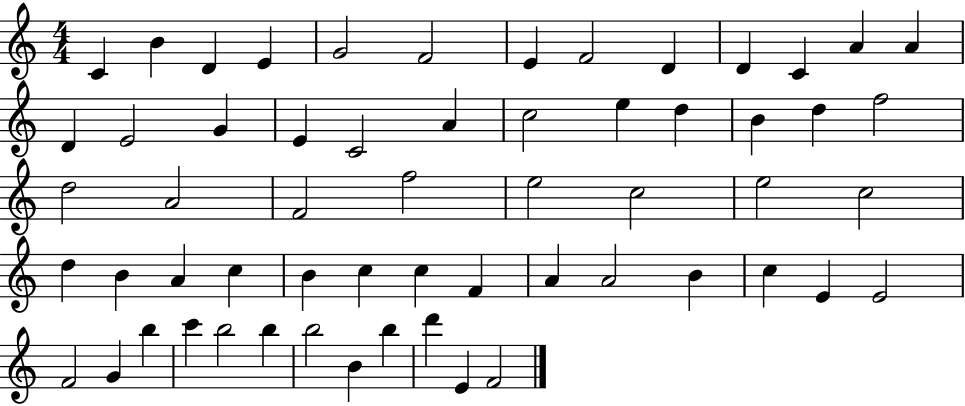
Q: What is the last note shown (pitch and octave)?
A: F4